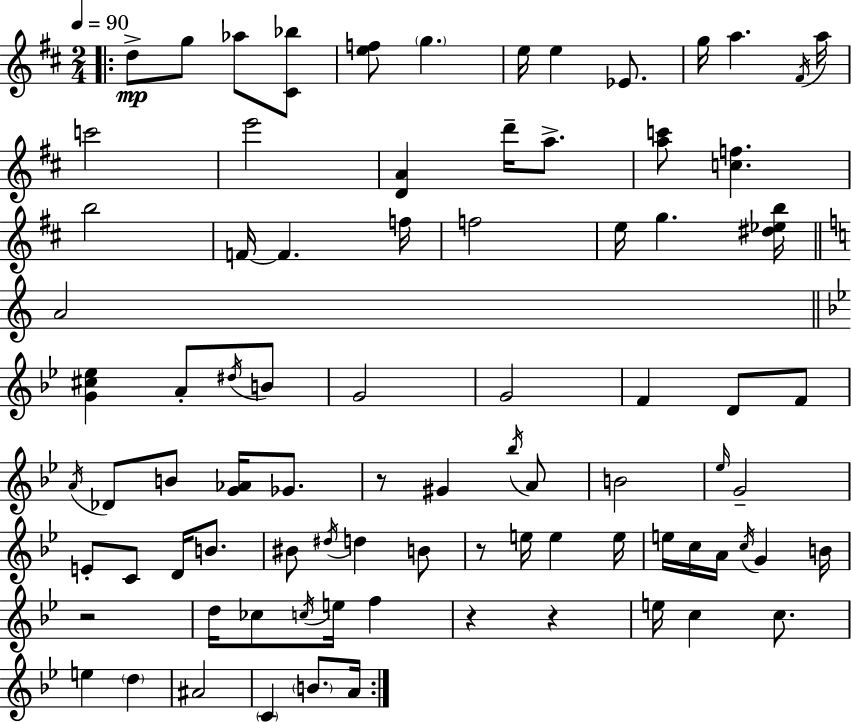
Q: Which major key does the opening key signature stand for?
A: D major